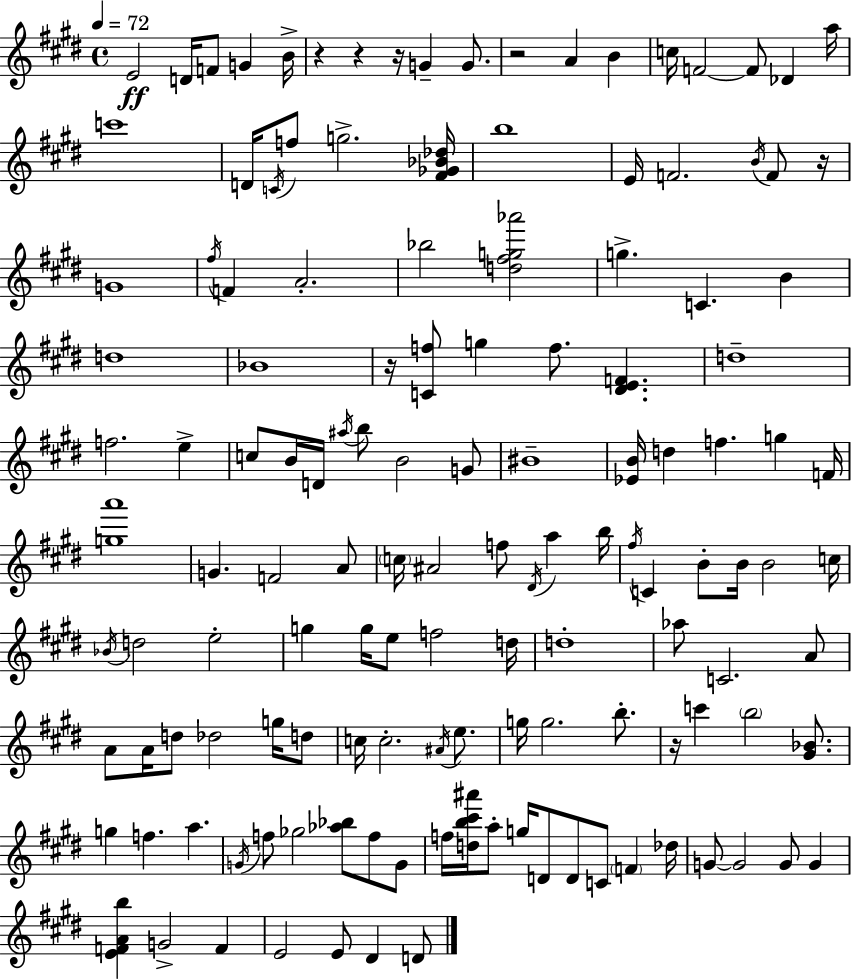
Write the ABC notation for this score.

X:1
T:
M:C
L:1/8
Q:1/4=72
K:E
!ff!E4 =D/2 =F =G2 !accent!B/2 | z2 z2 z/2 !tenuto!=G2 =G3/2 | z4 A2 B2 | =c/2 =F4- =F _D2 a/2 |
=c'8 | =D/2 {/=C/2} =f !accent!=g6 [^F_G_B_d]/2 | b8 | E/2 =F6 {/B/2} =F z/2 |
=G8 | {/f/2} =F2 .A6 | _b4 [=df=g_a']4 | !accent!=g3 =C3 B2 |
=d8 | _B8 | z/2 [=C=f] =g2 =f3/2 [DE=F]3 | !tenuto!=d8 |
=f6 !accent!e2 | =c B/2 =D/2 {/^a/2} b B4 =G | !tenuto!^B8 | [_EB]/2 =d2 =f3 =g2 =F/2 |
[=ga']8 | =G3 =F4 A | =c/2 ^A4 =f {/D/2} =a2 b/2 | {/f/2} =C2 .B B/2 B4 =c/2 |
{/_B/2} =d4 .e4 | =g2 =g/2 e =f4 =d/2 | .=d8 | _a =C6 =A |
A A/2 =d _d4 =g/2 =d | =c/2 .=c6 {/^A/2} e3/2 | =g/2 =g6 .b3/2 | z/2 =c'2 b4 [G_B]3/2 |
=g2 =f3 a3 | {/=G/2} =f _g4 [_a_b] =f =G | =f/2 [=dbc'^a']/2 .=a =g/2 =D =D =C =F2 _d/2 | =G- =G4 =G =G2 |
[E=FAb]2 !accent!=G4 =F2 | E4 E D2 =D |]